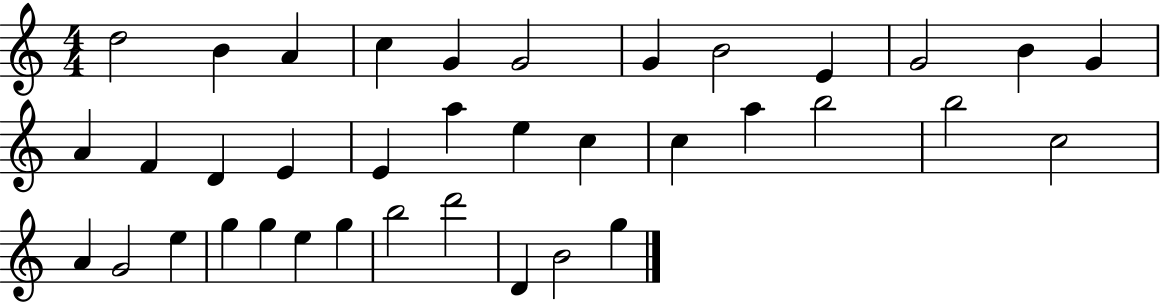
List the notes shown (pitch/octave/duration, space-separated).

D5/h B4/q A4/q C5/q G4/q G4/h G4/q B4/h E4/q G4/h B4/q G4/q A4/q F4/q D4/q E4/q E4/q A5/q E5/q C5/q C5/q A5/q B5/h B5/h C5/h A4/q G4/h E5/q G5/q G5/q E5/q G5/q B5/h D6/h D4/q B4/h G5/q